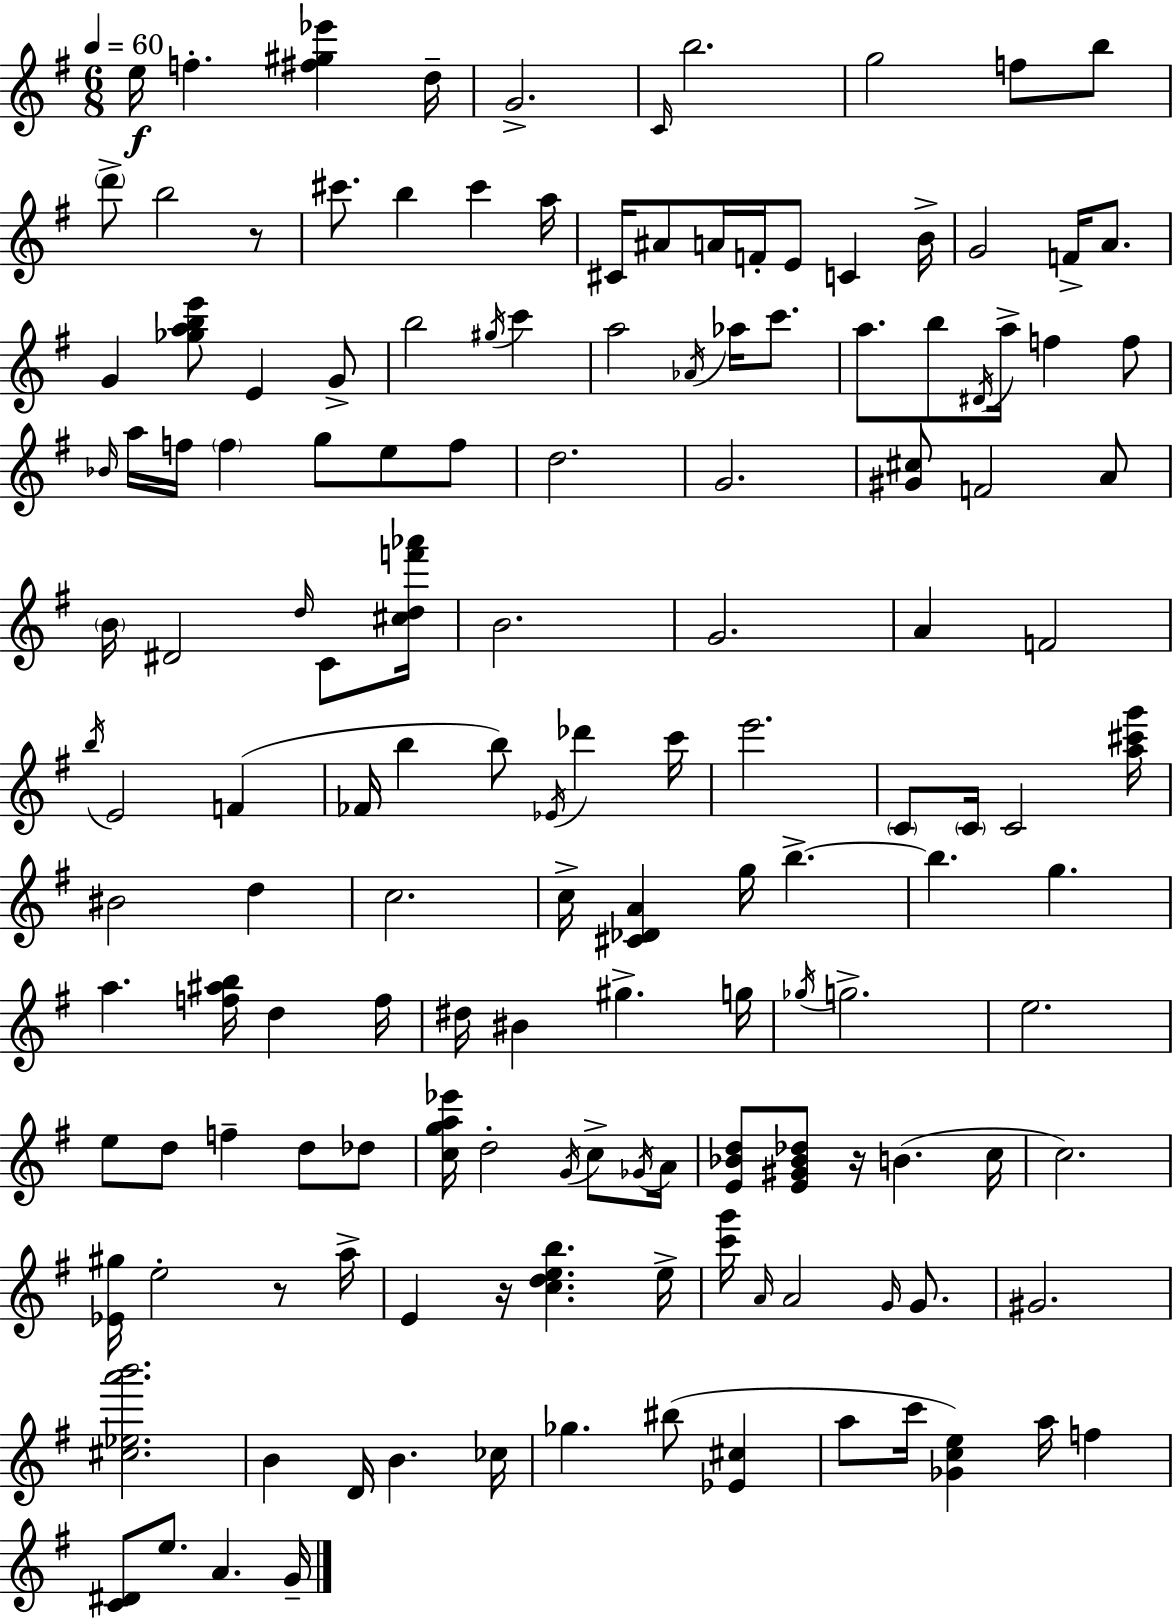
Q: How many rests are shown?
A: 4